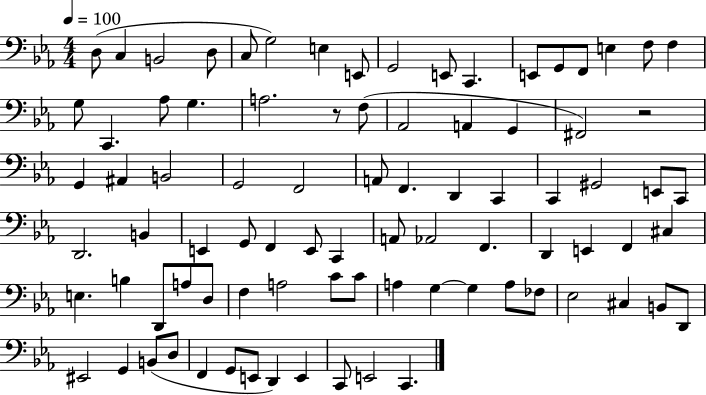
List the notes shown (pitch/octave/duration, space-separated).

D3/e C3/q B2/h D3/e C3/e G3/h E3/q E2/e G2/h E2/e C2/q. E2/e G2/e F2/e E3/q F3/e F3/q G3/e C2/q. Ab3/e G3/q. A3/h. R/e F3/e Ab2/h A2/q G2/q F#2/h R/h G2/q A#2/q B2/h G2/h F2/h A2/e F2/q. D2/q C2/q C2/q G#2/h E2/e C2/e D2/h. B2/q E2/q G2/e F2/q E2/e C2/q A2/e Ab2/h F2/q. D2/q E2/q F2/q C#3/q E3/q. B3/q D2/e A3/e D3/e F3/q A3/h C4/e C4/e A3/q G3/q G3/q A3/e Fb3/e Eb3/h C#3/q B2/e D2/e E#2/h G2/q B2/e D3/e F2/q G2/e E2/e D2/q E2/q C2/e E2/h C2/q.